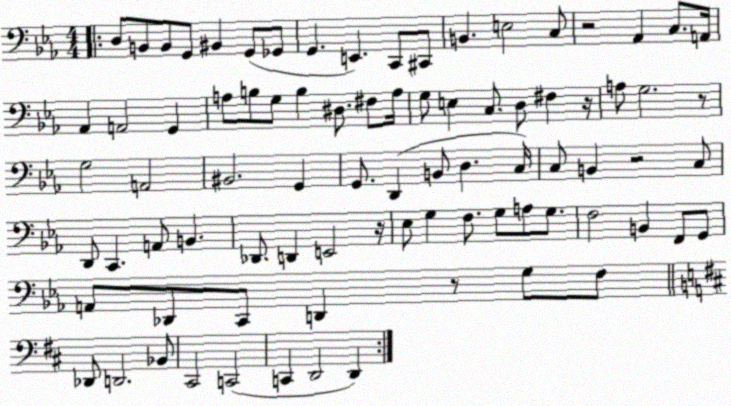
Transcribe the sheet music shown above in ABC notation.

X:1
T:
M:4/4
L:1/8
K:Eb clef=bass
|: D, =B,, =B,, G,, ^B,,2 (G,, _G,, | G,,3 =E,,3) C,, ^C,, | =B,,3 =E,4 C, | z4 A,,2 C,3/2 =A,,/2 |
A,,2 =A,,4 G,,2 | =A, =B, G, =B,2 ^D,3/2 ^F, =A,/2 | G, =E,2 C,3/2 D, ^F,2 z/2 | =A, G,6 z |
G,4 =A,,4 | ^B,,6 G,,2 | G,,3/2 (D,,2 =B,, D,3 C,/2) | C, =B,,2 z4 C, |
D,, C,,3 =A,, =B,,3 | _D,,3/2 =D,,2 =E,,4 z/2 | E, G,2 F,3/2 G, =A, G,3/2 | F,4 =B,,2 F,, G,, |
=A,, _D,, C,, =D,,2 z G, F, ||
K:D clef=bass
_D,, =D,,6 _B,, | C,,4 (=C,,4 | =C,,2 D,,4 D,,2) :|